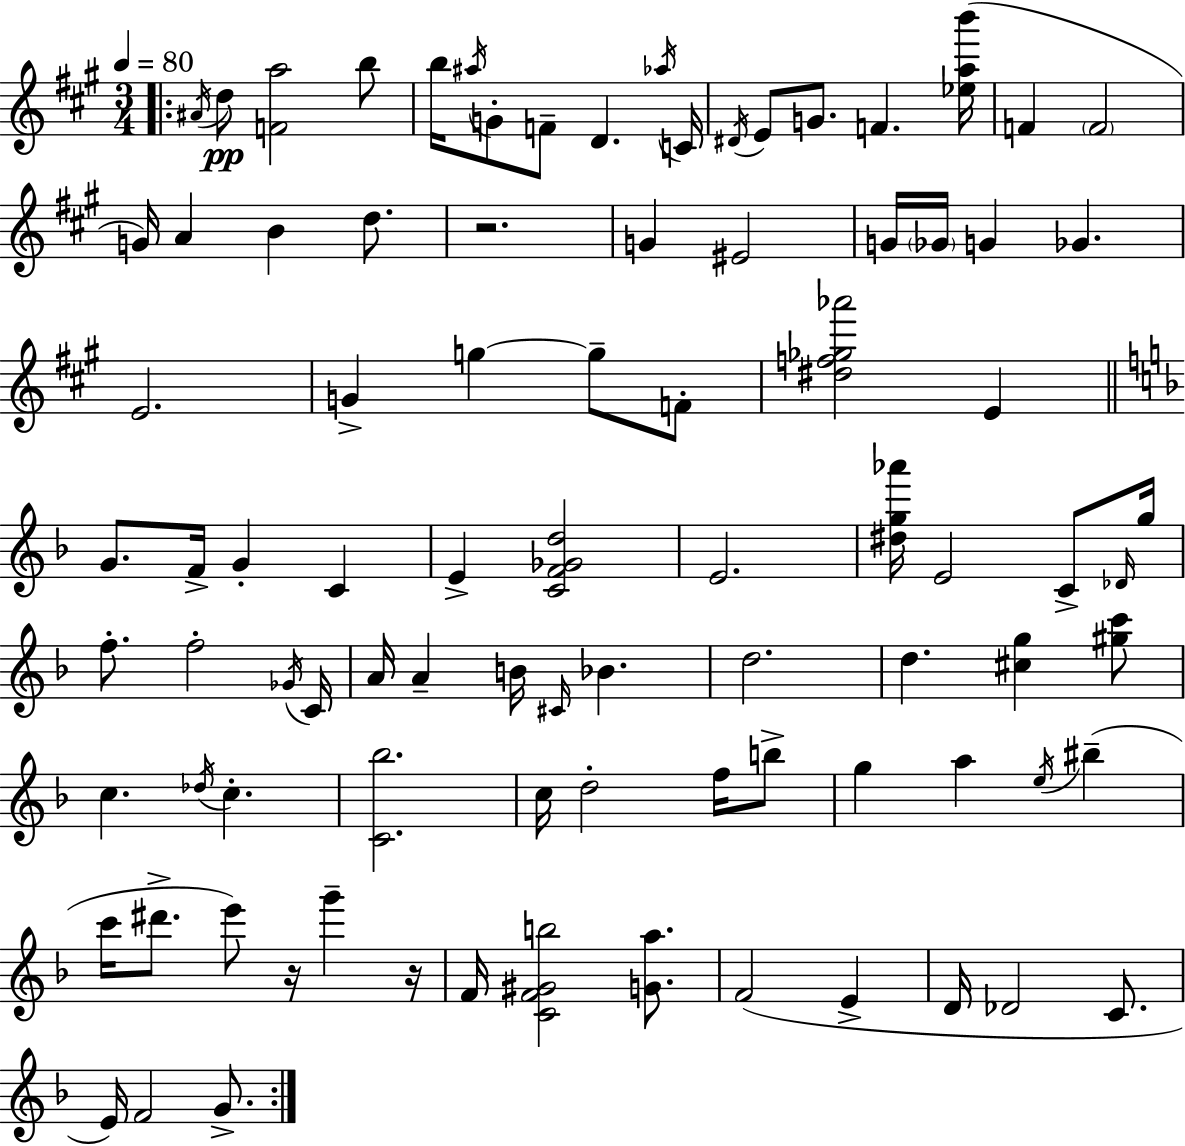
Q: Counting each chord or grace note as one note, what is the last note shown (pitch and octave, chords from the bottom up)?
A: G4